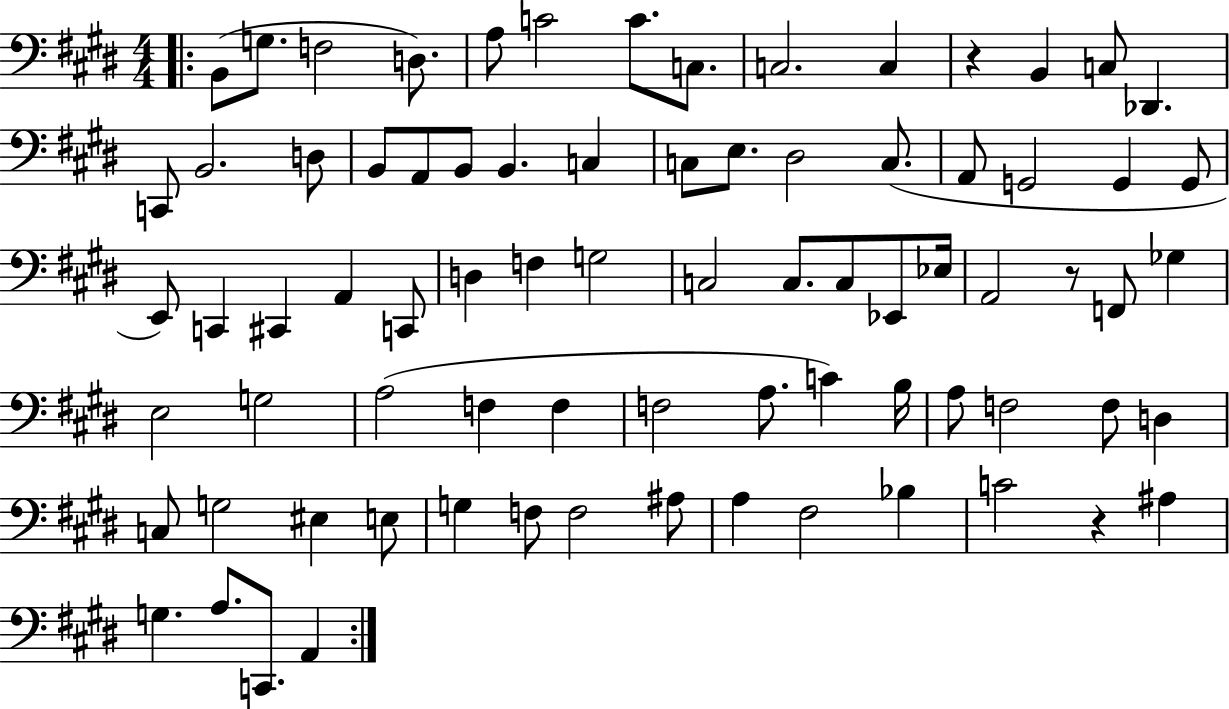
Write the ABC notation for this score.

X:1
T:
M:4/4
L:1/8
K:E clef=bass
|: (B,, =G,3/2 =F,4 =D,3/2) | A, =C4 =C3/2 =C,3/2 | =C,6 =C,2 | z2 B,,2 =C, _D,,3 |
=C,, B,,6 =D, | B,, A,, B,, B,,3 =C,2 | =C, E,3/2 D,4 (=C,3/2 | A,, =G,,4 =G,,2 =G,, |
E,,) =C,,2 ^C,,2 A,,2 =C,, | =D,2 =F,2 =G,4 | =C,4 =C,3/2 =C, _E,, _E,/2 | A,,4 z =F,, _G,2 |
E,4 =G,4 | (A,4 =F,2 =F,2 | =F,4 A,3/2 =C2) B,/2 | A, =F,4 =F, =D,2 |
=C, =G,4 ^E,2 =E, | =G,2 =F, =F,4 ^A, | A,2 F,4 _B,2 | =C4 z2 ^A,2 |
=G,3 A,3/2 =C,,3/2 A,,2 :|